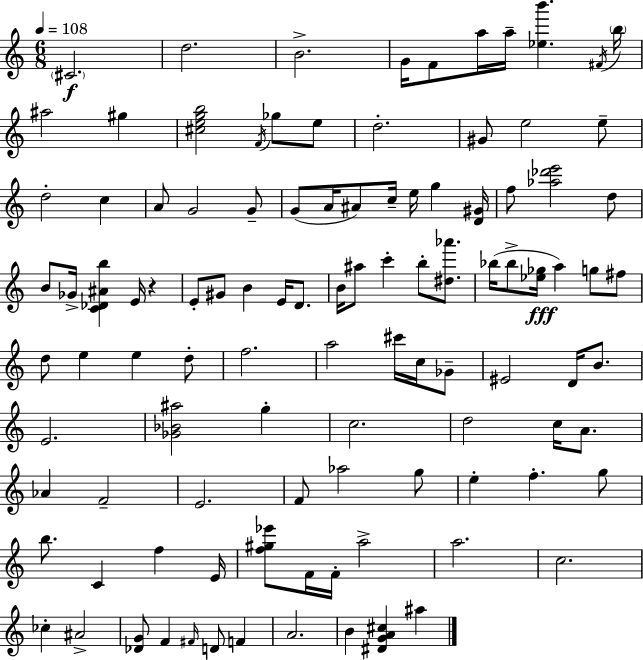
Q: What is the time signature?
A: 6/8